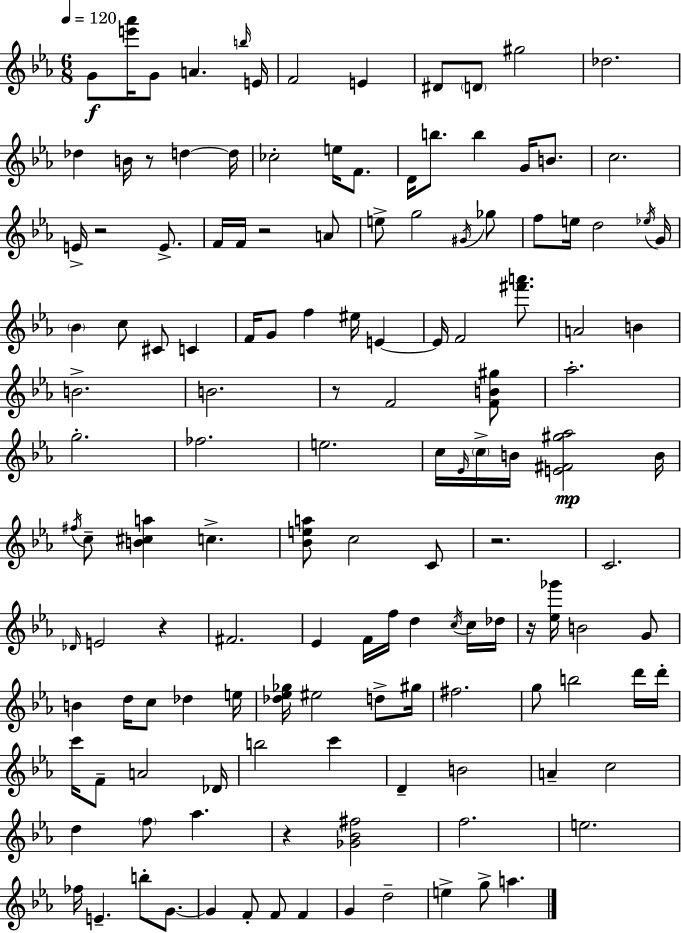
{
  \clef treble
  \numericTimeSignature
  \time 6/8
  \key ees \major
  \tempo 4 = 120
  g'8\f <e''' aes'''>16 g'8 a'4. \grace { b''16 } e'16 | f'2 e'4 | dis'8 \parenthesize d'8 gis''2 | des''2. | \break des''4 b'16 r8 d''4~ d''16 | ces''2-. e''16 f'8. | d'16 b''8. b''4 g'16 b'8. | c''2. | \break e'16-> r2 e'8.-> | f'16 f'16 r2 a'8 | e''8-> g''2 \acciaccatura { gis'16 } ges''8 | f''8 e''16 d''2 \acciaccatura { ees''16 } g'16 | \break \parenthesize bes'4 c''8 cis'8 c'4 | f'16 g'8 f''4 eis''16 e'4~ | e'16 f'2 <fis''' a'''>8. | a'2 b'4 | \break b'2.-> | b'2. | r8 f'2 <f' b' gis''>8 | aes''2.-. | \break g''2.-. | fes''2. | e''2. | c''16 \grace { ees'16 } \parenthesize c''16-> b'16 <e' fis' gis'' aes''>2\mp b'16 | \break \acciaccatura { fis''16 } c''8-- <b' cis'' a''>4 c''4.-> | <bes' e'' a''>8 c''2 c'8 | r2. | c'2. | \break \grace { des'16 } e'2 r4 | fis'2. | ees'4 f'16 f''16 d''4 \acciaccatura { c''16 } c''16 des''16 | r16 <ees'' ges'''>16 b'2 g'8 | \break b'4 d''16 c''8 des''4 e''16 | <des'' ees'' ges''>16 eis''2 d''8-> gis''16 | fis''2. | g''8 b''2 d'''16 d'''16-. | \break c'''16 f'8-- a'2 des'16 | b''2 c'''4 | d'4-- b'2 | a'4-- c''2 | \break d''4 \parenthesize f''8 aes''4. | r4 <ges' bes' fis''>2 | f''2. | e''2. | \break fes''16 e'4.-- b''8-. g'8.~ | g'4 f'8-. f'8 f'4 | g'4 d''2-- | e''4-> g''8-> a''4. | \break \bar "|."
}